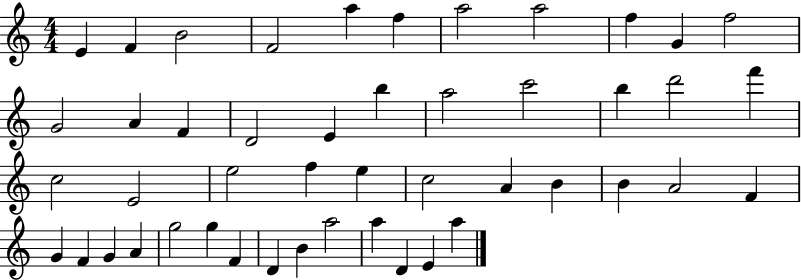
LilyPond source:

{
  \clef treble
  \numericTimeSignature
  \time 4/4
  \key c \major
  e'4 f'4 b'2 | f'2 a''4 f''4 | a''2 a''2 | f''4 g'4 f''2 | \break g'2 a'4 f'4 | d'2 e'4 b''4 | a''2 c'''2 | b''4 d'''2 f'''4 | \break c''2 e'2 | e''2 f''4 e''4 | c''2 a'4 b'4 | b'4 a'2 f'4 | \break g'4 f'4 g'4 a'4 | g''2 g''4 f'4 | d'4 b'4 a''2 | a''4 d'4 e'4 a''4 | \break \bar "|."
}